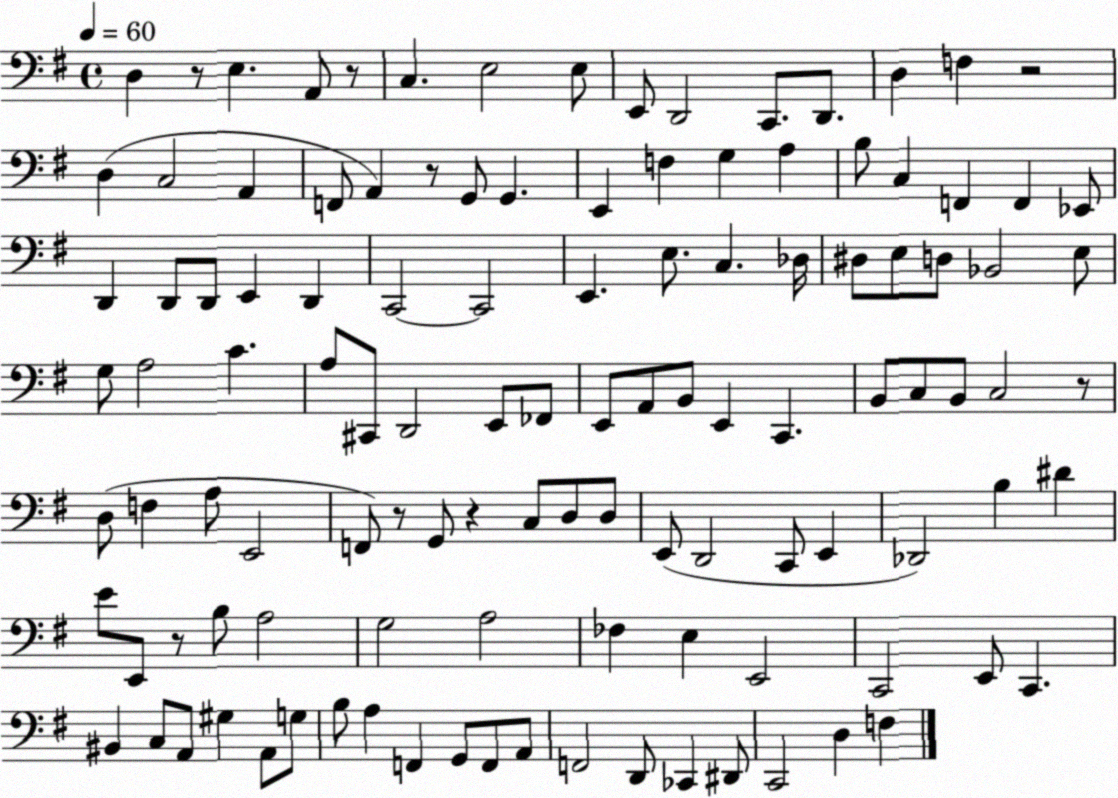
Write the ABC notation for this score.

X:1
T:
M:C
L:1/8
Q:1/4=60
K:G clef=bass
D,2 z E,3 A,, z | C,3 E,4 E, | E,, D,,4 C,,3/2 D,,3/2 | D,2 =F,2 z4 |
(D,2 C,4 A,,2 | =F,, A,,2) z G,, G,,3 | E,,2 =F,2 G,2 A,2 | B, C,2 =F,,2 =F,,2 _E,, |
D,,2 D,, D,, E,,2 D,,2 | C,,4- C,,4 | E,,3 E,3/2 C,3 _D,/2 | ^D, E, =D, _B,,4 E, |
G, A,4 C3 | A, ^C,, D,,4 E,, _F,, | E,, A,, B,, E,,2 C,,3 | B,, C, B,, C,4 z |
(D, =F,2 A, E,,4 | =F,,) z G,, z2 C, D, D, | (E,, D,,4 C,, E,,2 | _D,,4) B,2 ^D2 |
E E,, z B, A,4 | G,4 A,4 | _F,2 E,2 E,,4 | C,,4 E,, C,,3 |
^B,,2 C, A,, ^G,2 A,, =G, | B, A,2 =F,,2 G,, =F,, A,, | =F,,4 D,, _C,,2 ^D,, | C,,4 D,2 =F,2 |]